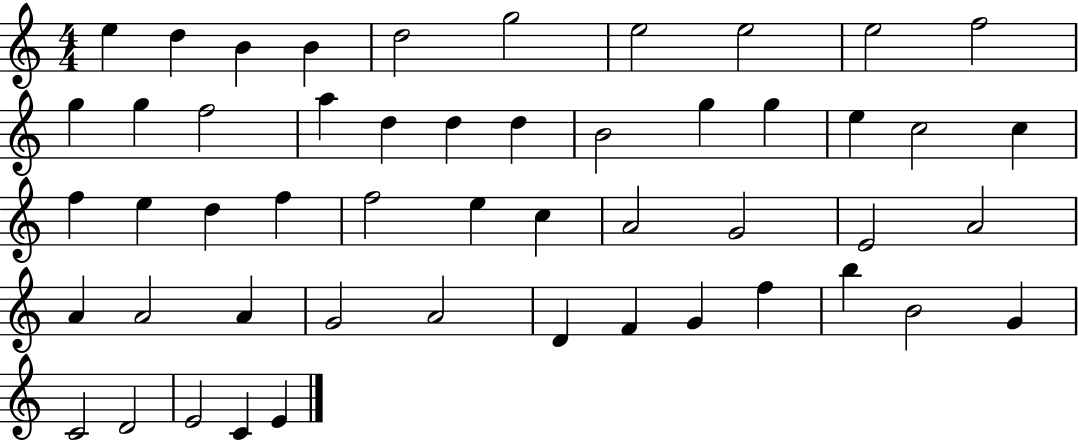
E5/q D5/q B4/q B4/q D5/h G5/h E5/h E5/h E5/h F5/h G5/q G5/q F5/h A5/q D5/q D5/q D5/q B4/h G5/q G5/q E5/q C5/h C5/q F5/q E5/q D5/q F5/q F5/h E5/q C5/q A4/h G4/h E4/h A4/h A4/q A4/h A4/q G4/h A4/h D4/q F4/q G4/q F5/q B5/q B4/h G4/q C4/h D4/h E4/h C4/q E4/q